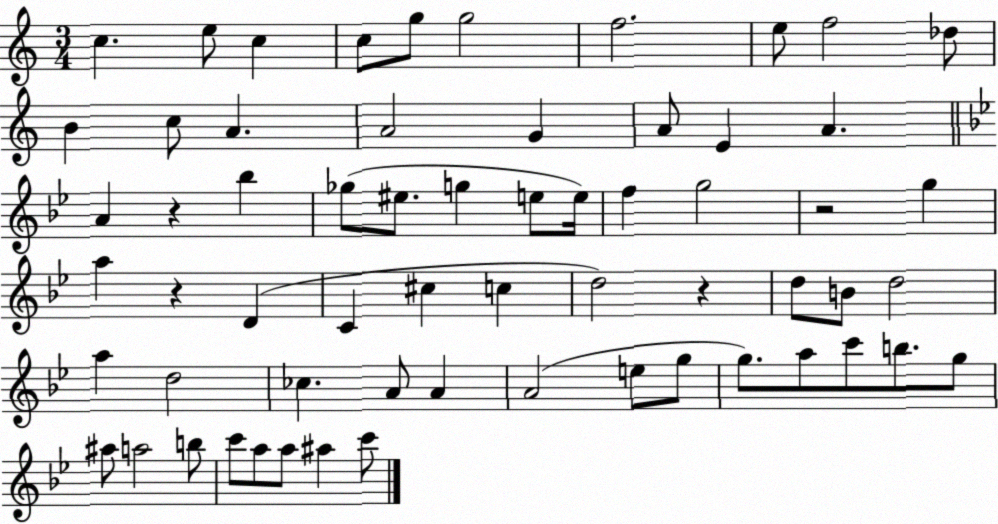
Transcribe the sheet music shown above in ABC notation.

X:1
T:
M:3/4
L:1/8
K:C
c3 e c2 | c g g4 | f6 | e f4 _d |
B2 c A3 | A4 G2 | A E2 A3 ||
K:Gm
A2 z2 b2 | (_g ^e3/2 =g2 =e =e/2) | f2 g4 | z4 g2 |
a2 z2 (D2 | C2 ^c2 =c2 | d4) z2 | d =B d4 |
a2 d4 | _c3 A A2 | (A4 =e g | g3/2) a c' =b3/2 g |
^a =a4 =b | c' a a ^a2 c' |]